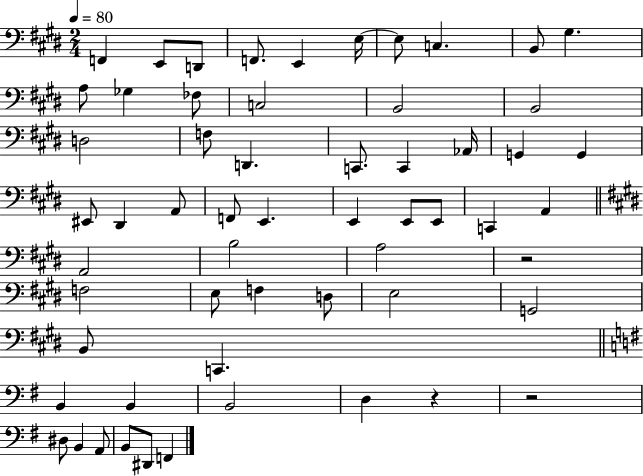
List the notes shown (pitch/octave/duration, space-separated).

F2/q E2/e D2/e F2/e. E2/q E3/s E3/e C3/q. B2/e G#3/q. A3/e Gb3/q Fb3/e C3/h B2/h B2/h D3/h F3/e D2/q. C2/e. C2/q Ab2/s G2/q G2/q E#2/e D#2/q A2/e F2/e E2/q. E2/q E2/e E2/e C2/q A2/q A2/h B3/h A3/h R/h F3/h E3/e F3/q D3/e E3/h G2/h B2/e C2/q. B2/q B2/q B2/h D3/q R/q R/h D#3/e B2/q A2/e B2/e D#2/e F2/q